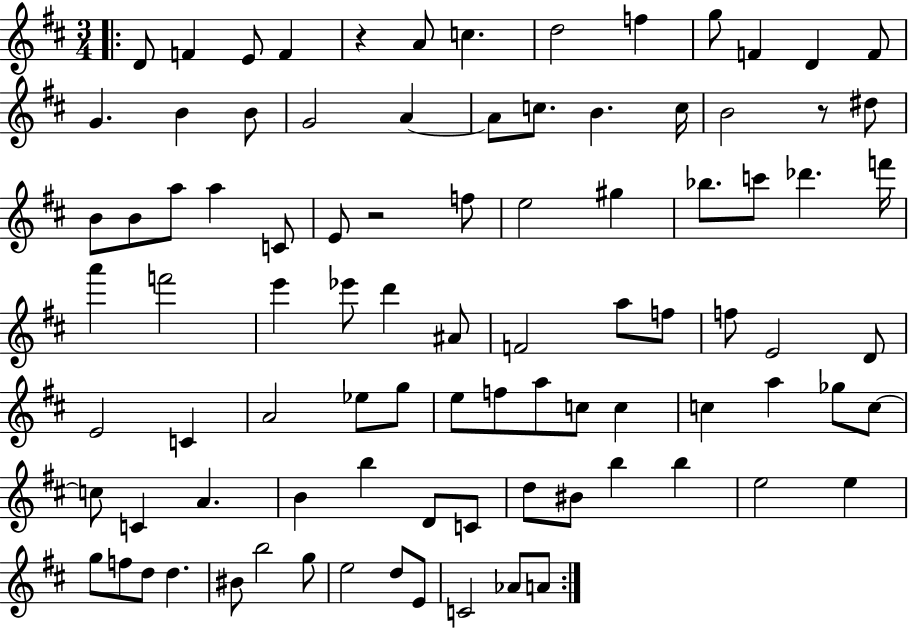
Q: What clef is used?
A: treble